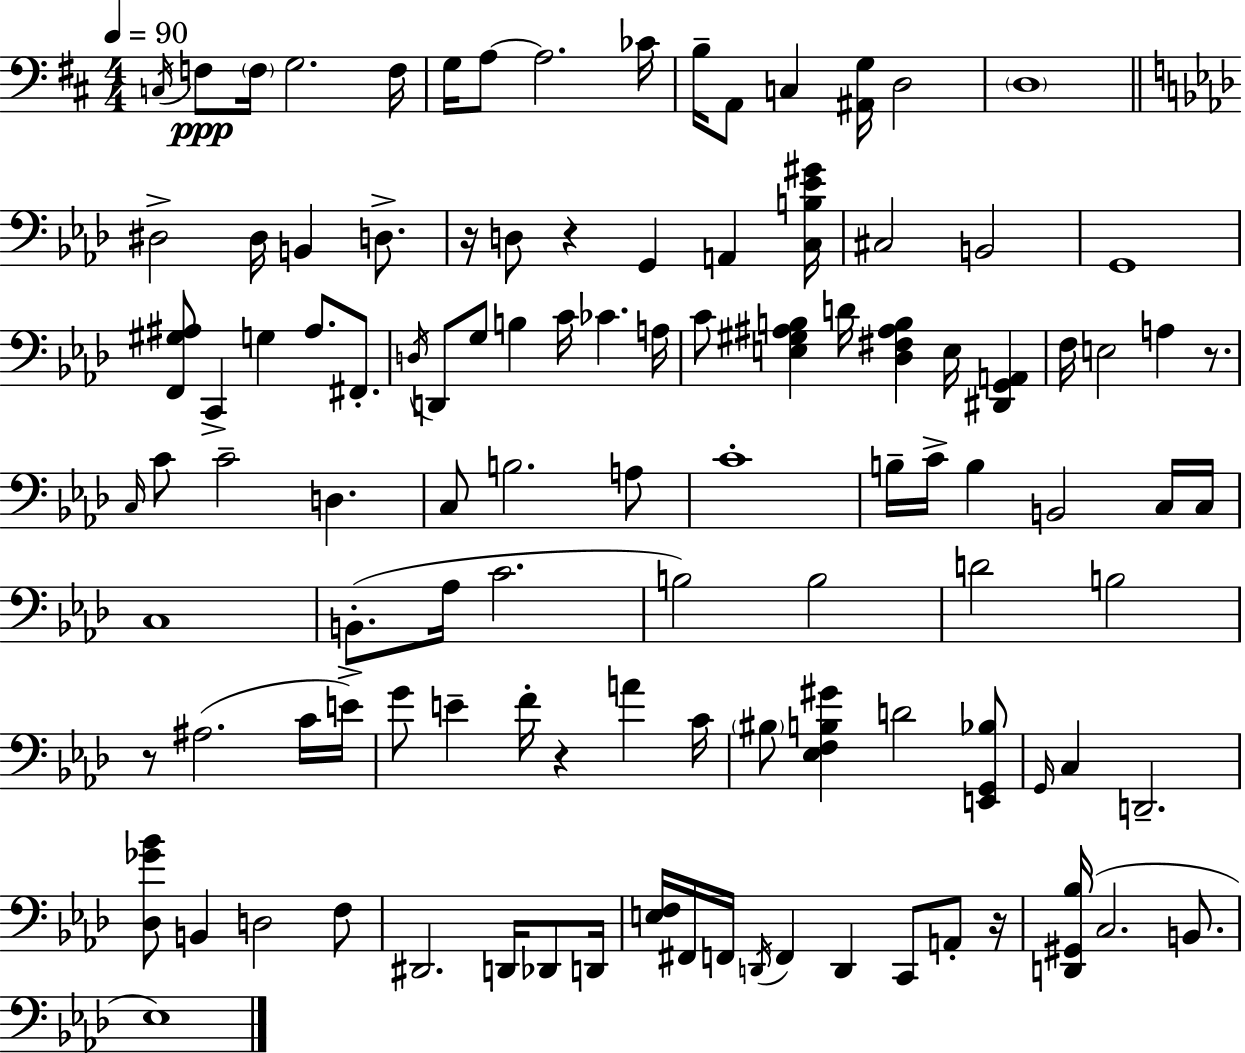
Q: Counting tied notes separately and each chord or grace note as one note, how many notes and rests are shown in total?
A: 110